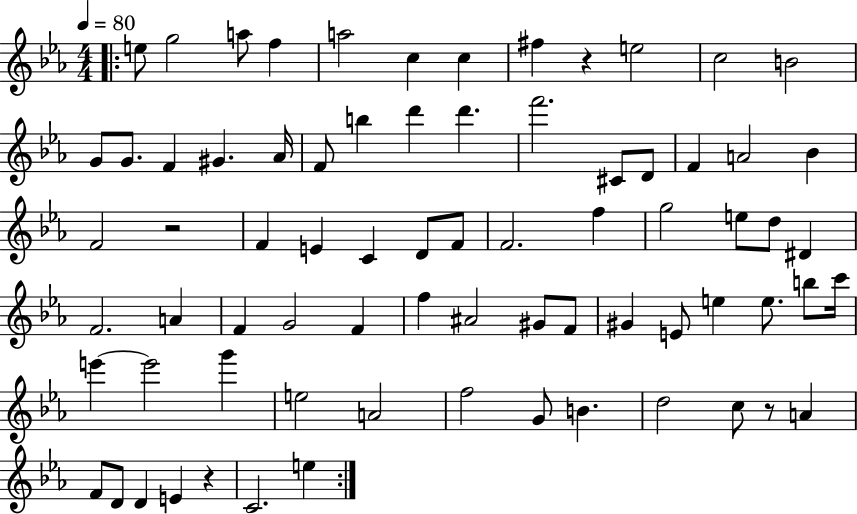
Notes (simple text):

E5/e G5/h A5/e F5/q A5/h C5/q C5/q F#5/q R/q E5/h C5/h B4/h G4/e G4/e. F4/q G#4/q. Ab4/s F4/e B5/q D6/q D6/q. F6/h. C#4/e D4/e F4/q A4/h Bb4/q F4/h R/h F4/q E4/q C4/q D4/e F4/e F4/h. F5/q G5/h E5/e D5/e D#4/q F4/h. A4/q F4/q G4/h F4/q F5/q A#4/h G#4/e F4/e G#4/q E4/e E5/q E5/e. B5/e C6/s E6/q E6/h G6/q E5/h A4/h F5/h G4/e B4/q. D5/h C5/e R/e A4/q F4/e D4/e D4/q E4/q R/q C4/h. E5/q